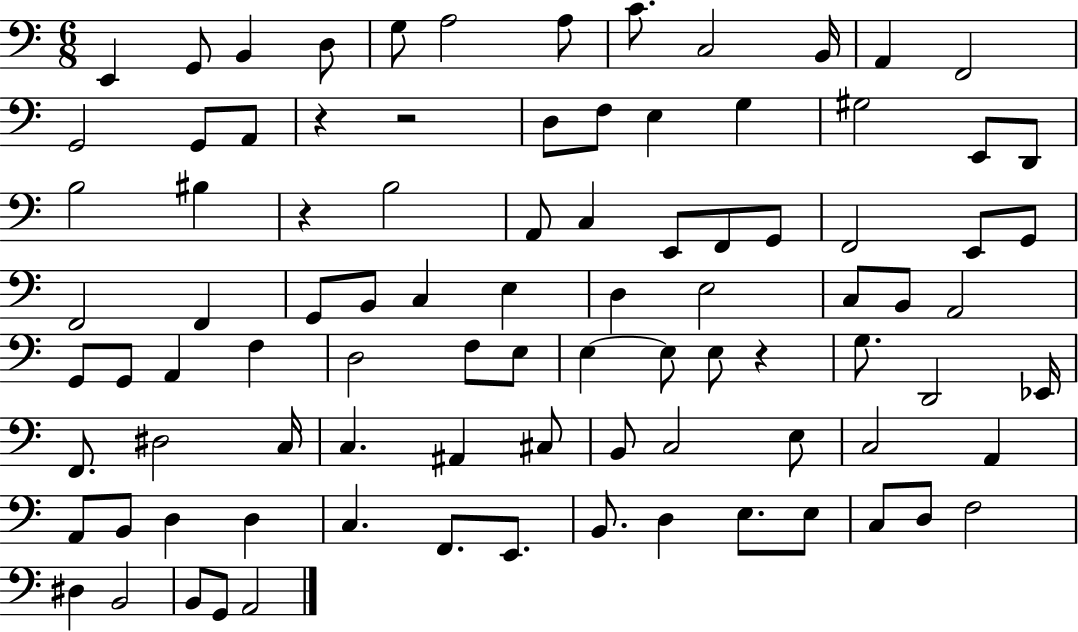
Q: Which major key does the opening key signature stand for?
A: C major